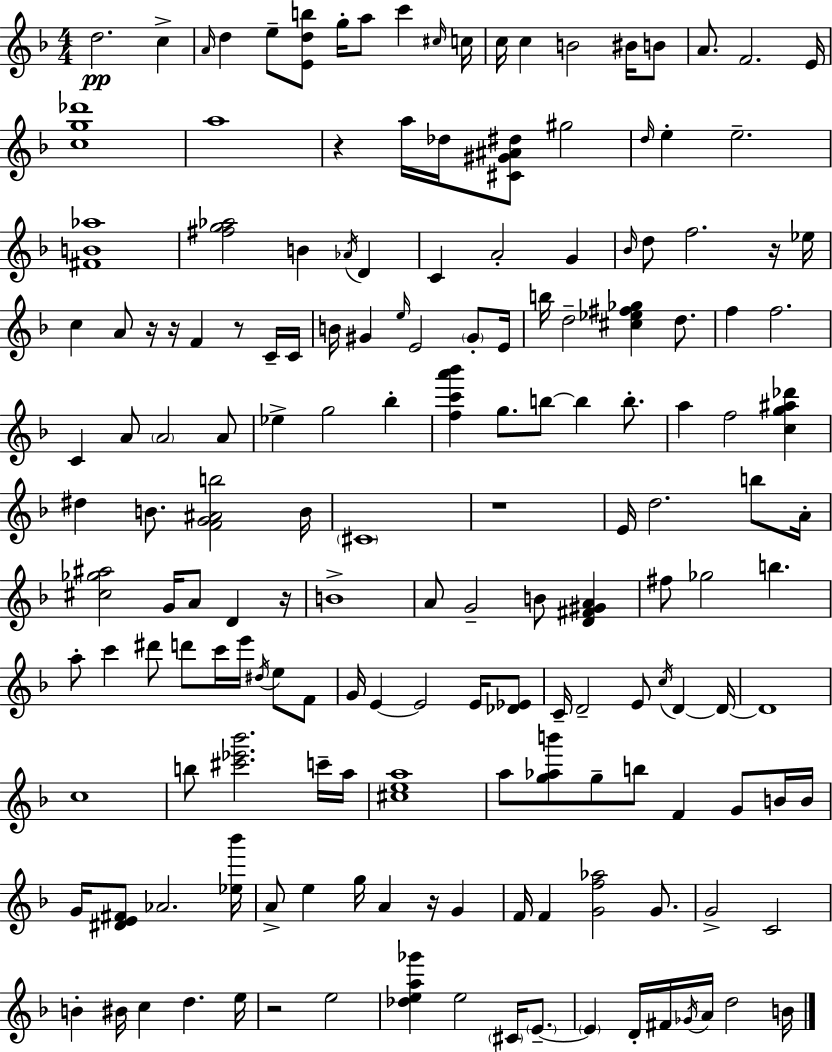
D5/h. C5/q {A4/s} D5/q E5/e [E4,D5,B5]/e G5/s A5/e C6/q {C#5/s} C5/s C5/s C5/q B4/h B#4/s B4/e A4/e. F4/h. E4/s [C5,G5,Db6]/w A5/w R/q A5/s Db5/s [C#4,G#4,A#4,D#5]/e G#5/h {D5/s} E5/q E5/h. [F#4,B4,Ab5]/w [F#5,G5,Ab5]/h B4/q {Ab4/s} D4/q C4/q A4/h G4/q {Bb4/s} D5/e F5/h. R/s Eb5/s C5/q A4/e R/s R/s F4/q R/e C4/s C4/s B4/s G#4/q {E5/s} E4/h G#4/e E4/s B5/s D5/h [C#5,Eb5,F#5,Gb5]/q D5/e. F5/q F5/h. C4/q A4/e A4/h A4/e Eb5/q G5/h Bb5/q [F5,C6,A6,Bb6]/q G5/e. B5/e B5/q B5/e. A5/q F5/h [C5,G5,A#5,Db6]/q D#5/q B4/e. [F4,G4,A#4,B5]/h B4/s C#4/w R/w E4/s D5/h. B5/e A4/s [C#5,Gb5,A#5]/h G4/s A4/e D4/q R/s B4/w A4/e G4/h B4/e [D4,F#4,G#4,A4]/q F#5/e Gb5/h B5/q. A5/e C6/q D#6/e D6/e C6/s E6/s {D#5/s} E5/e F4/e G4/s E4/q E4/h E4/s [Db4,Eb4]/e C4/s D4/h E4/e {C5/s} D4/q D4/s D4/w C5/w B5/e [C#6,Eb6,Bb6]/h. C6/s A5/s [C#5,E5,A5]/w A5/e [G5,Ab5,B6]/e G5/e B5/e F4/q G4/e B4/s B4/s G4/s [D#4,E4,F#4]/e Ab4/h. [Eb5,Bb6]/s A4/e E5/q G5/s A4/q R/s G4/q F4/s F4/q [G4,F5,Ab5]/h G4/e. G4/h C4/h B4/q B#4/s C5/q D5/q. E5/s R/h E5/h [Db5,E5,A5,Gb6]/q E5/h C#4/s E4/e. E4/q D4/s F#4/s {Gb4/s} A4/s D5/h B4/s